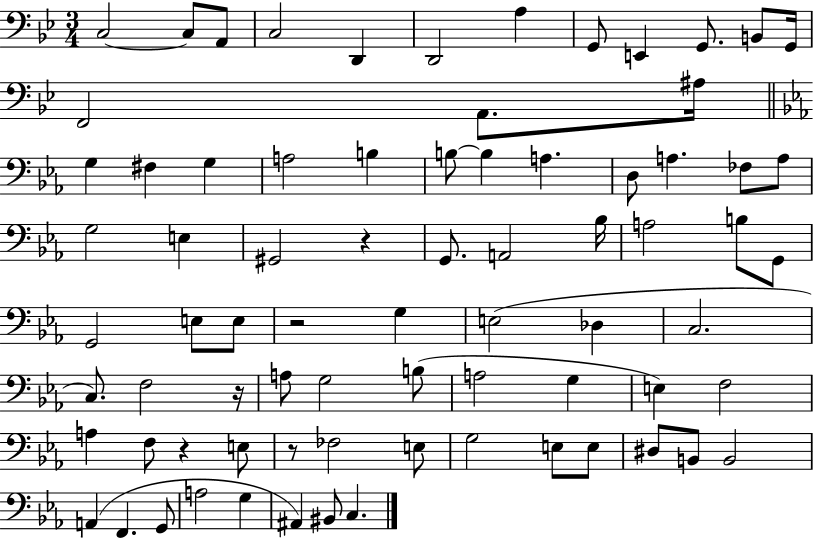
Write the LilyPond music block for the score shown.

{
  \clef bass
  \numericTimeSignature
  \time 3/4
  \key bes \major
  c2~ c8 a,8 | c2 d,4 | d,2 a4 | g,8 e,4 g,8. b,8 g,16 | \break f,2 a,8. ais16 | \bar "||" \break \key ees \major g4 fis4 g4 | a2 b4 | b8~ b4 a4. | d8 a4. fes8 a8 | \break g2 e4 | gis,2 r4 | g,8. a,2 bes16 | a2 b8 g,8 | \break g,2 e8 e8 | r2 g4 | e2( des4 | c2. | \break c8.) f2 r16 | a8 g2 b8( | a2 g4 | e4) f2 | \break a4 f8 r4 e8 | r8 fes2 e8 | g2 e8 e8 | dis8 b,8 b,2 | \break a,4( f,4. g,8 | a2 g4 | ais,4) bis,8 c4. | \bar "|."
}